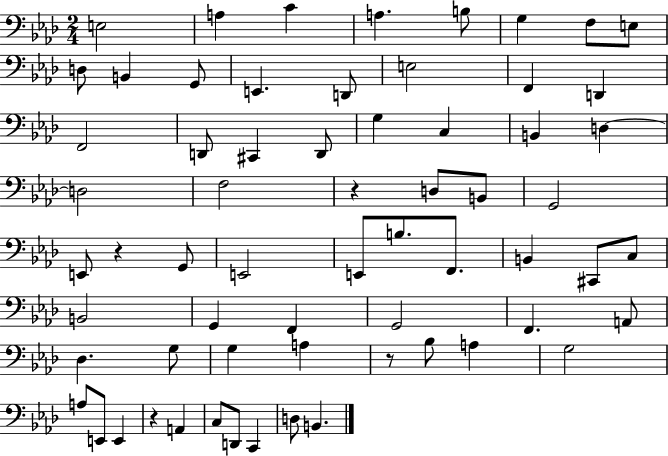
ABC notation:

X:1
T:
M:2/4
L:1/8
K:Ab clef=bass
=E,4 | =A,2 C2 | =A,3 =B, | G,2 F, =E, |
=D, =B,,2 G,, | =E,,3 =D,, | =E,4 | F,,2 =D,,2 |
F,,4 | =D,, ^C,,2 =D,, | G,2 C,2 | =B,,2 =D,2- |
=D,4 | F,4 | z2 =D, =B,, | G,,4 |
=E,, z2 G,, | =E,,4 | =E,, =B,3/2 F,,3/2 | =B,,2 ^C,, =C, |
=B,,4 | G,,2 F,,2 | G,,4 | F,,3 =A,, |
D,3 G, | G,2 =A,2 | z B, =A,2 | G,4 |
=A, =E,, =E,,2 | z2 =A,,2 | C, =D,, C,,2 | =D, =B,,3 |]